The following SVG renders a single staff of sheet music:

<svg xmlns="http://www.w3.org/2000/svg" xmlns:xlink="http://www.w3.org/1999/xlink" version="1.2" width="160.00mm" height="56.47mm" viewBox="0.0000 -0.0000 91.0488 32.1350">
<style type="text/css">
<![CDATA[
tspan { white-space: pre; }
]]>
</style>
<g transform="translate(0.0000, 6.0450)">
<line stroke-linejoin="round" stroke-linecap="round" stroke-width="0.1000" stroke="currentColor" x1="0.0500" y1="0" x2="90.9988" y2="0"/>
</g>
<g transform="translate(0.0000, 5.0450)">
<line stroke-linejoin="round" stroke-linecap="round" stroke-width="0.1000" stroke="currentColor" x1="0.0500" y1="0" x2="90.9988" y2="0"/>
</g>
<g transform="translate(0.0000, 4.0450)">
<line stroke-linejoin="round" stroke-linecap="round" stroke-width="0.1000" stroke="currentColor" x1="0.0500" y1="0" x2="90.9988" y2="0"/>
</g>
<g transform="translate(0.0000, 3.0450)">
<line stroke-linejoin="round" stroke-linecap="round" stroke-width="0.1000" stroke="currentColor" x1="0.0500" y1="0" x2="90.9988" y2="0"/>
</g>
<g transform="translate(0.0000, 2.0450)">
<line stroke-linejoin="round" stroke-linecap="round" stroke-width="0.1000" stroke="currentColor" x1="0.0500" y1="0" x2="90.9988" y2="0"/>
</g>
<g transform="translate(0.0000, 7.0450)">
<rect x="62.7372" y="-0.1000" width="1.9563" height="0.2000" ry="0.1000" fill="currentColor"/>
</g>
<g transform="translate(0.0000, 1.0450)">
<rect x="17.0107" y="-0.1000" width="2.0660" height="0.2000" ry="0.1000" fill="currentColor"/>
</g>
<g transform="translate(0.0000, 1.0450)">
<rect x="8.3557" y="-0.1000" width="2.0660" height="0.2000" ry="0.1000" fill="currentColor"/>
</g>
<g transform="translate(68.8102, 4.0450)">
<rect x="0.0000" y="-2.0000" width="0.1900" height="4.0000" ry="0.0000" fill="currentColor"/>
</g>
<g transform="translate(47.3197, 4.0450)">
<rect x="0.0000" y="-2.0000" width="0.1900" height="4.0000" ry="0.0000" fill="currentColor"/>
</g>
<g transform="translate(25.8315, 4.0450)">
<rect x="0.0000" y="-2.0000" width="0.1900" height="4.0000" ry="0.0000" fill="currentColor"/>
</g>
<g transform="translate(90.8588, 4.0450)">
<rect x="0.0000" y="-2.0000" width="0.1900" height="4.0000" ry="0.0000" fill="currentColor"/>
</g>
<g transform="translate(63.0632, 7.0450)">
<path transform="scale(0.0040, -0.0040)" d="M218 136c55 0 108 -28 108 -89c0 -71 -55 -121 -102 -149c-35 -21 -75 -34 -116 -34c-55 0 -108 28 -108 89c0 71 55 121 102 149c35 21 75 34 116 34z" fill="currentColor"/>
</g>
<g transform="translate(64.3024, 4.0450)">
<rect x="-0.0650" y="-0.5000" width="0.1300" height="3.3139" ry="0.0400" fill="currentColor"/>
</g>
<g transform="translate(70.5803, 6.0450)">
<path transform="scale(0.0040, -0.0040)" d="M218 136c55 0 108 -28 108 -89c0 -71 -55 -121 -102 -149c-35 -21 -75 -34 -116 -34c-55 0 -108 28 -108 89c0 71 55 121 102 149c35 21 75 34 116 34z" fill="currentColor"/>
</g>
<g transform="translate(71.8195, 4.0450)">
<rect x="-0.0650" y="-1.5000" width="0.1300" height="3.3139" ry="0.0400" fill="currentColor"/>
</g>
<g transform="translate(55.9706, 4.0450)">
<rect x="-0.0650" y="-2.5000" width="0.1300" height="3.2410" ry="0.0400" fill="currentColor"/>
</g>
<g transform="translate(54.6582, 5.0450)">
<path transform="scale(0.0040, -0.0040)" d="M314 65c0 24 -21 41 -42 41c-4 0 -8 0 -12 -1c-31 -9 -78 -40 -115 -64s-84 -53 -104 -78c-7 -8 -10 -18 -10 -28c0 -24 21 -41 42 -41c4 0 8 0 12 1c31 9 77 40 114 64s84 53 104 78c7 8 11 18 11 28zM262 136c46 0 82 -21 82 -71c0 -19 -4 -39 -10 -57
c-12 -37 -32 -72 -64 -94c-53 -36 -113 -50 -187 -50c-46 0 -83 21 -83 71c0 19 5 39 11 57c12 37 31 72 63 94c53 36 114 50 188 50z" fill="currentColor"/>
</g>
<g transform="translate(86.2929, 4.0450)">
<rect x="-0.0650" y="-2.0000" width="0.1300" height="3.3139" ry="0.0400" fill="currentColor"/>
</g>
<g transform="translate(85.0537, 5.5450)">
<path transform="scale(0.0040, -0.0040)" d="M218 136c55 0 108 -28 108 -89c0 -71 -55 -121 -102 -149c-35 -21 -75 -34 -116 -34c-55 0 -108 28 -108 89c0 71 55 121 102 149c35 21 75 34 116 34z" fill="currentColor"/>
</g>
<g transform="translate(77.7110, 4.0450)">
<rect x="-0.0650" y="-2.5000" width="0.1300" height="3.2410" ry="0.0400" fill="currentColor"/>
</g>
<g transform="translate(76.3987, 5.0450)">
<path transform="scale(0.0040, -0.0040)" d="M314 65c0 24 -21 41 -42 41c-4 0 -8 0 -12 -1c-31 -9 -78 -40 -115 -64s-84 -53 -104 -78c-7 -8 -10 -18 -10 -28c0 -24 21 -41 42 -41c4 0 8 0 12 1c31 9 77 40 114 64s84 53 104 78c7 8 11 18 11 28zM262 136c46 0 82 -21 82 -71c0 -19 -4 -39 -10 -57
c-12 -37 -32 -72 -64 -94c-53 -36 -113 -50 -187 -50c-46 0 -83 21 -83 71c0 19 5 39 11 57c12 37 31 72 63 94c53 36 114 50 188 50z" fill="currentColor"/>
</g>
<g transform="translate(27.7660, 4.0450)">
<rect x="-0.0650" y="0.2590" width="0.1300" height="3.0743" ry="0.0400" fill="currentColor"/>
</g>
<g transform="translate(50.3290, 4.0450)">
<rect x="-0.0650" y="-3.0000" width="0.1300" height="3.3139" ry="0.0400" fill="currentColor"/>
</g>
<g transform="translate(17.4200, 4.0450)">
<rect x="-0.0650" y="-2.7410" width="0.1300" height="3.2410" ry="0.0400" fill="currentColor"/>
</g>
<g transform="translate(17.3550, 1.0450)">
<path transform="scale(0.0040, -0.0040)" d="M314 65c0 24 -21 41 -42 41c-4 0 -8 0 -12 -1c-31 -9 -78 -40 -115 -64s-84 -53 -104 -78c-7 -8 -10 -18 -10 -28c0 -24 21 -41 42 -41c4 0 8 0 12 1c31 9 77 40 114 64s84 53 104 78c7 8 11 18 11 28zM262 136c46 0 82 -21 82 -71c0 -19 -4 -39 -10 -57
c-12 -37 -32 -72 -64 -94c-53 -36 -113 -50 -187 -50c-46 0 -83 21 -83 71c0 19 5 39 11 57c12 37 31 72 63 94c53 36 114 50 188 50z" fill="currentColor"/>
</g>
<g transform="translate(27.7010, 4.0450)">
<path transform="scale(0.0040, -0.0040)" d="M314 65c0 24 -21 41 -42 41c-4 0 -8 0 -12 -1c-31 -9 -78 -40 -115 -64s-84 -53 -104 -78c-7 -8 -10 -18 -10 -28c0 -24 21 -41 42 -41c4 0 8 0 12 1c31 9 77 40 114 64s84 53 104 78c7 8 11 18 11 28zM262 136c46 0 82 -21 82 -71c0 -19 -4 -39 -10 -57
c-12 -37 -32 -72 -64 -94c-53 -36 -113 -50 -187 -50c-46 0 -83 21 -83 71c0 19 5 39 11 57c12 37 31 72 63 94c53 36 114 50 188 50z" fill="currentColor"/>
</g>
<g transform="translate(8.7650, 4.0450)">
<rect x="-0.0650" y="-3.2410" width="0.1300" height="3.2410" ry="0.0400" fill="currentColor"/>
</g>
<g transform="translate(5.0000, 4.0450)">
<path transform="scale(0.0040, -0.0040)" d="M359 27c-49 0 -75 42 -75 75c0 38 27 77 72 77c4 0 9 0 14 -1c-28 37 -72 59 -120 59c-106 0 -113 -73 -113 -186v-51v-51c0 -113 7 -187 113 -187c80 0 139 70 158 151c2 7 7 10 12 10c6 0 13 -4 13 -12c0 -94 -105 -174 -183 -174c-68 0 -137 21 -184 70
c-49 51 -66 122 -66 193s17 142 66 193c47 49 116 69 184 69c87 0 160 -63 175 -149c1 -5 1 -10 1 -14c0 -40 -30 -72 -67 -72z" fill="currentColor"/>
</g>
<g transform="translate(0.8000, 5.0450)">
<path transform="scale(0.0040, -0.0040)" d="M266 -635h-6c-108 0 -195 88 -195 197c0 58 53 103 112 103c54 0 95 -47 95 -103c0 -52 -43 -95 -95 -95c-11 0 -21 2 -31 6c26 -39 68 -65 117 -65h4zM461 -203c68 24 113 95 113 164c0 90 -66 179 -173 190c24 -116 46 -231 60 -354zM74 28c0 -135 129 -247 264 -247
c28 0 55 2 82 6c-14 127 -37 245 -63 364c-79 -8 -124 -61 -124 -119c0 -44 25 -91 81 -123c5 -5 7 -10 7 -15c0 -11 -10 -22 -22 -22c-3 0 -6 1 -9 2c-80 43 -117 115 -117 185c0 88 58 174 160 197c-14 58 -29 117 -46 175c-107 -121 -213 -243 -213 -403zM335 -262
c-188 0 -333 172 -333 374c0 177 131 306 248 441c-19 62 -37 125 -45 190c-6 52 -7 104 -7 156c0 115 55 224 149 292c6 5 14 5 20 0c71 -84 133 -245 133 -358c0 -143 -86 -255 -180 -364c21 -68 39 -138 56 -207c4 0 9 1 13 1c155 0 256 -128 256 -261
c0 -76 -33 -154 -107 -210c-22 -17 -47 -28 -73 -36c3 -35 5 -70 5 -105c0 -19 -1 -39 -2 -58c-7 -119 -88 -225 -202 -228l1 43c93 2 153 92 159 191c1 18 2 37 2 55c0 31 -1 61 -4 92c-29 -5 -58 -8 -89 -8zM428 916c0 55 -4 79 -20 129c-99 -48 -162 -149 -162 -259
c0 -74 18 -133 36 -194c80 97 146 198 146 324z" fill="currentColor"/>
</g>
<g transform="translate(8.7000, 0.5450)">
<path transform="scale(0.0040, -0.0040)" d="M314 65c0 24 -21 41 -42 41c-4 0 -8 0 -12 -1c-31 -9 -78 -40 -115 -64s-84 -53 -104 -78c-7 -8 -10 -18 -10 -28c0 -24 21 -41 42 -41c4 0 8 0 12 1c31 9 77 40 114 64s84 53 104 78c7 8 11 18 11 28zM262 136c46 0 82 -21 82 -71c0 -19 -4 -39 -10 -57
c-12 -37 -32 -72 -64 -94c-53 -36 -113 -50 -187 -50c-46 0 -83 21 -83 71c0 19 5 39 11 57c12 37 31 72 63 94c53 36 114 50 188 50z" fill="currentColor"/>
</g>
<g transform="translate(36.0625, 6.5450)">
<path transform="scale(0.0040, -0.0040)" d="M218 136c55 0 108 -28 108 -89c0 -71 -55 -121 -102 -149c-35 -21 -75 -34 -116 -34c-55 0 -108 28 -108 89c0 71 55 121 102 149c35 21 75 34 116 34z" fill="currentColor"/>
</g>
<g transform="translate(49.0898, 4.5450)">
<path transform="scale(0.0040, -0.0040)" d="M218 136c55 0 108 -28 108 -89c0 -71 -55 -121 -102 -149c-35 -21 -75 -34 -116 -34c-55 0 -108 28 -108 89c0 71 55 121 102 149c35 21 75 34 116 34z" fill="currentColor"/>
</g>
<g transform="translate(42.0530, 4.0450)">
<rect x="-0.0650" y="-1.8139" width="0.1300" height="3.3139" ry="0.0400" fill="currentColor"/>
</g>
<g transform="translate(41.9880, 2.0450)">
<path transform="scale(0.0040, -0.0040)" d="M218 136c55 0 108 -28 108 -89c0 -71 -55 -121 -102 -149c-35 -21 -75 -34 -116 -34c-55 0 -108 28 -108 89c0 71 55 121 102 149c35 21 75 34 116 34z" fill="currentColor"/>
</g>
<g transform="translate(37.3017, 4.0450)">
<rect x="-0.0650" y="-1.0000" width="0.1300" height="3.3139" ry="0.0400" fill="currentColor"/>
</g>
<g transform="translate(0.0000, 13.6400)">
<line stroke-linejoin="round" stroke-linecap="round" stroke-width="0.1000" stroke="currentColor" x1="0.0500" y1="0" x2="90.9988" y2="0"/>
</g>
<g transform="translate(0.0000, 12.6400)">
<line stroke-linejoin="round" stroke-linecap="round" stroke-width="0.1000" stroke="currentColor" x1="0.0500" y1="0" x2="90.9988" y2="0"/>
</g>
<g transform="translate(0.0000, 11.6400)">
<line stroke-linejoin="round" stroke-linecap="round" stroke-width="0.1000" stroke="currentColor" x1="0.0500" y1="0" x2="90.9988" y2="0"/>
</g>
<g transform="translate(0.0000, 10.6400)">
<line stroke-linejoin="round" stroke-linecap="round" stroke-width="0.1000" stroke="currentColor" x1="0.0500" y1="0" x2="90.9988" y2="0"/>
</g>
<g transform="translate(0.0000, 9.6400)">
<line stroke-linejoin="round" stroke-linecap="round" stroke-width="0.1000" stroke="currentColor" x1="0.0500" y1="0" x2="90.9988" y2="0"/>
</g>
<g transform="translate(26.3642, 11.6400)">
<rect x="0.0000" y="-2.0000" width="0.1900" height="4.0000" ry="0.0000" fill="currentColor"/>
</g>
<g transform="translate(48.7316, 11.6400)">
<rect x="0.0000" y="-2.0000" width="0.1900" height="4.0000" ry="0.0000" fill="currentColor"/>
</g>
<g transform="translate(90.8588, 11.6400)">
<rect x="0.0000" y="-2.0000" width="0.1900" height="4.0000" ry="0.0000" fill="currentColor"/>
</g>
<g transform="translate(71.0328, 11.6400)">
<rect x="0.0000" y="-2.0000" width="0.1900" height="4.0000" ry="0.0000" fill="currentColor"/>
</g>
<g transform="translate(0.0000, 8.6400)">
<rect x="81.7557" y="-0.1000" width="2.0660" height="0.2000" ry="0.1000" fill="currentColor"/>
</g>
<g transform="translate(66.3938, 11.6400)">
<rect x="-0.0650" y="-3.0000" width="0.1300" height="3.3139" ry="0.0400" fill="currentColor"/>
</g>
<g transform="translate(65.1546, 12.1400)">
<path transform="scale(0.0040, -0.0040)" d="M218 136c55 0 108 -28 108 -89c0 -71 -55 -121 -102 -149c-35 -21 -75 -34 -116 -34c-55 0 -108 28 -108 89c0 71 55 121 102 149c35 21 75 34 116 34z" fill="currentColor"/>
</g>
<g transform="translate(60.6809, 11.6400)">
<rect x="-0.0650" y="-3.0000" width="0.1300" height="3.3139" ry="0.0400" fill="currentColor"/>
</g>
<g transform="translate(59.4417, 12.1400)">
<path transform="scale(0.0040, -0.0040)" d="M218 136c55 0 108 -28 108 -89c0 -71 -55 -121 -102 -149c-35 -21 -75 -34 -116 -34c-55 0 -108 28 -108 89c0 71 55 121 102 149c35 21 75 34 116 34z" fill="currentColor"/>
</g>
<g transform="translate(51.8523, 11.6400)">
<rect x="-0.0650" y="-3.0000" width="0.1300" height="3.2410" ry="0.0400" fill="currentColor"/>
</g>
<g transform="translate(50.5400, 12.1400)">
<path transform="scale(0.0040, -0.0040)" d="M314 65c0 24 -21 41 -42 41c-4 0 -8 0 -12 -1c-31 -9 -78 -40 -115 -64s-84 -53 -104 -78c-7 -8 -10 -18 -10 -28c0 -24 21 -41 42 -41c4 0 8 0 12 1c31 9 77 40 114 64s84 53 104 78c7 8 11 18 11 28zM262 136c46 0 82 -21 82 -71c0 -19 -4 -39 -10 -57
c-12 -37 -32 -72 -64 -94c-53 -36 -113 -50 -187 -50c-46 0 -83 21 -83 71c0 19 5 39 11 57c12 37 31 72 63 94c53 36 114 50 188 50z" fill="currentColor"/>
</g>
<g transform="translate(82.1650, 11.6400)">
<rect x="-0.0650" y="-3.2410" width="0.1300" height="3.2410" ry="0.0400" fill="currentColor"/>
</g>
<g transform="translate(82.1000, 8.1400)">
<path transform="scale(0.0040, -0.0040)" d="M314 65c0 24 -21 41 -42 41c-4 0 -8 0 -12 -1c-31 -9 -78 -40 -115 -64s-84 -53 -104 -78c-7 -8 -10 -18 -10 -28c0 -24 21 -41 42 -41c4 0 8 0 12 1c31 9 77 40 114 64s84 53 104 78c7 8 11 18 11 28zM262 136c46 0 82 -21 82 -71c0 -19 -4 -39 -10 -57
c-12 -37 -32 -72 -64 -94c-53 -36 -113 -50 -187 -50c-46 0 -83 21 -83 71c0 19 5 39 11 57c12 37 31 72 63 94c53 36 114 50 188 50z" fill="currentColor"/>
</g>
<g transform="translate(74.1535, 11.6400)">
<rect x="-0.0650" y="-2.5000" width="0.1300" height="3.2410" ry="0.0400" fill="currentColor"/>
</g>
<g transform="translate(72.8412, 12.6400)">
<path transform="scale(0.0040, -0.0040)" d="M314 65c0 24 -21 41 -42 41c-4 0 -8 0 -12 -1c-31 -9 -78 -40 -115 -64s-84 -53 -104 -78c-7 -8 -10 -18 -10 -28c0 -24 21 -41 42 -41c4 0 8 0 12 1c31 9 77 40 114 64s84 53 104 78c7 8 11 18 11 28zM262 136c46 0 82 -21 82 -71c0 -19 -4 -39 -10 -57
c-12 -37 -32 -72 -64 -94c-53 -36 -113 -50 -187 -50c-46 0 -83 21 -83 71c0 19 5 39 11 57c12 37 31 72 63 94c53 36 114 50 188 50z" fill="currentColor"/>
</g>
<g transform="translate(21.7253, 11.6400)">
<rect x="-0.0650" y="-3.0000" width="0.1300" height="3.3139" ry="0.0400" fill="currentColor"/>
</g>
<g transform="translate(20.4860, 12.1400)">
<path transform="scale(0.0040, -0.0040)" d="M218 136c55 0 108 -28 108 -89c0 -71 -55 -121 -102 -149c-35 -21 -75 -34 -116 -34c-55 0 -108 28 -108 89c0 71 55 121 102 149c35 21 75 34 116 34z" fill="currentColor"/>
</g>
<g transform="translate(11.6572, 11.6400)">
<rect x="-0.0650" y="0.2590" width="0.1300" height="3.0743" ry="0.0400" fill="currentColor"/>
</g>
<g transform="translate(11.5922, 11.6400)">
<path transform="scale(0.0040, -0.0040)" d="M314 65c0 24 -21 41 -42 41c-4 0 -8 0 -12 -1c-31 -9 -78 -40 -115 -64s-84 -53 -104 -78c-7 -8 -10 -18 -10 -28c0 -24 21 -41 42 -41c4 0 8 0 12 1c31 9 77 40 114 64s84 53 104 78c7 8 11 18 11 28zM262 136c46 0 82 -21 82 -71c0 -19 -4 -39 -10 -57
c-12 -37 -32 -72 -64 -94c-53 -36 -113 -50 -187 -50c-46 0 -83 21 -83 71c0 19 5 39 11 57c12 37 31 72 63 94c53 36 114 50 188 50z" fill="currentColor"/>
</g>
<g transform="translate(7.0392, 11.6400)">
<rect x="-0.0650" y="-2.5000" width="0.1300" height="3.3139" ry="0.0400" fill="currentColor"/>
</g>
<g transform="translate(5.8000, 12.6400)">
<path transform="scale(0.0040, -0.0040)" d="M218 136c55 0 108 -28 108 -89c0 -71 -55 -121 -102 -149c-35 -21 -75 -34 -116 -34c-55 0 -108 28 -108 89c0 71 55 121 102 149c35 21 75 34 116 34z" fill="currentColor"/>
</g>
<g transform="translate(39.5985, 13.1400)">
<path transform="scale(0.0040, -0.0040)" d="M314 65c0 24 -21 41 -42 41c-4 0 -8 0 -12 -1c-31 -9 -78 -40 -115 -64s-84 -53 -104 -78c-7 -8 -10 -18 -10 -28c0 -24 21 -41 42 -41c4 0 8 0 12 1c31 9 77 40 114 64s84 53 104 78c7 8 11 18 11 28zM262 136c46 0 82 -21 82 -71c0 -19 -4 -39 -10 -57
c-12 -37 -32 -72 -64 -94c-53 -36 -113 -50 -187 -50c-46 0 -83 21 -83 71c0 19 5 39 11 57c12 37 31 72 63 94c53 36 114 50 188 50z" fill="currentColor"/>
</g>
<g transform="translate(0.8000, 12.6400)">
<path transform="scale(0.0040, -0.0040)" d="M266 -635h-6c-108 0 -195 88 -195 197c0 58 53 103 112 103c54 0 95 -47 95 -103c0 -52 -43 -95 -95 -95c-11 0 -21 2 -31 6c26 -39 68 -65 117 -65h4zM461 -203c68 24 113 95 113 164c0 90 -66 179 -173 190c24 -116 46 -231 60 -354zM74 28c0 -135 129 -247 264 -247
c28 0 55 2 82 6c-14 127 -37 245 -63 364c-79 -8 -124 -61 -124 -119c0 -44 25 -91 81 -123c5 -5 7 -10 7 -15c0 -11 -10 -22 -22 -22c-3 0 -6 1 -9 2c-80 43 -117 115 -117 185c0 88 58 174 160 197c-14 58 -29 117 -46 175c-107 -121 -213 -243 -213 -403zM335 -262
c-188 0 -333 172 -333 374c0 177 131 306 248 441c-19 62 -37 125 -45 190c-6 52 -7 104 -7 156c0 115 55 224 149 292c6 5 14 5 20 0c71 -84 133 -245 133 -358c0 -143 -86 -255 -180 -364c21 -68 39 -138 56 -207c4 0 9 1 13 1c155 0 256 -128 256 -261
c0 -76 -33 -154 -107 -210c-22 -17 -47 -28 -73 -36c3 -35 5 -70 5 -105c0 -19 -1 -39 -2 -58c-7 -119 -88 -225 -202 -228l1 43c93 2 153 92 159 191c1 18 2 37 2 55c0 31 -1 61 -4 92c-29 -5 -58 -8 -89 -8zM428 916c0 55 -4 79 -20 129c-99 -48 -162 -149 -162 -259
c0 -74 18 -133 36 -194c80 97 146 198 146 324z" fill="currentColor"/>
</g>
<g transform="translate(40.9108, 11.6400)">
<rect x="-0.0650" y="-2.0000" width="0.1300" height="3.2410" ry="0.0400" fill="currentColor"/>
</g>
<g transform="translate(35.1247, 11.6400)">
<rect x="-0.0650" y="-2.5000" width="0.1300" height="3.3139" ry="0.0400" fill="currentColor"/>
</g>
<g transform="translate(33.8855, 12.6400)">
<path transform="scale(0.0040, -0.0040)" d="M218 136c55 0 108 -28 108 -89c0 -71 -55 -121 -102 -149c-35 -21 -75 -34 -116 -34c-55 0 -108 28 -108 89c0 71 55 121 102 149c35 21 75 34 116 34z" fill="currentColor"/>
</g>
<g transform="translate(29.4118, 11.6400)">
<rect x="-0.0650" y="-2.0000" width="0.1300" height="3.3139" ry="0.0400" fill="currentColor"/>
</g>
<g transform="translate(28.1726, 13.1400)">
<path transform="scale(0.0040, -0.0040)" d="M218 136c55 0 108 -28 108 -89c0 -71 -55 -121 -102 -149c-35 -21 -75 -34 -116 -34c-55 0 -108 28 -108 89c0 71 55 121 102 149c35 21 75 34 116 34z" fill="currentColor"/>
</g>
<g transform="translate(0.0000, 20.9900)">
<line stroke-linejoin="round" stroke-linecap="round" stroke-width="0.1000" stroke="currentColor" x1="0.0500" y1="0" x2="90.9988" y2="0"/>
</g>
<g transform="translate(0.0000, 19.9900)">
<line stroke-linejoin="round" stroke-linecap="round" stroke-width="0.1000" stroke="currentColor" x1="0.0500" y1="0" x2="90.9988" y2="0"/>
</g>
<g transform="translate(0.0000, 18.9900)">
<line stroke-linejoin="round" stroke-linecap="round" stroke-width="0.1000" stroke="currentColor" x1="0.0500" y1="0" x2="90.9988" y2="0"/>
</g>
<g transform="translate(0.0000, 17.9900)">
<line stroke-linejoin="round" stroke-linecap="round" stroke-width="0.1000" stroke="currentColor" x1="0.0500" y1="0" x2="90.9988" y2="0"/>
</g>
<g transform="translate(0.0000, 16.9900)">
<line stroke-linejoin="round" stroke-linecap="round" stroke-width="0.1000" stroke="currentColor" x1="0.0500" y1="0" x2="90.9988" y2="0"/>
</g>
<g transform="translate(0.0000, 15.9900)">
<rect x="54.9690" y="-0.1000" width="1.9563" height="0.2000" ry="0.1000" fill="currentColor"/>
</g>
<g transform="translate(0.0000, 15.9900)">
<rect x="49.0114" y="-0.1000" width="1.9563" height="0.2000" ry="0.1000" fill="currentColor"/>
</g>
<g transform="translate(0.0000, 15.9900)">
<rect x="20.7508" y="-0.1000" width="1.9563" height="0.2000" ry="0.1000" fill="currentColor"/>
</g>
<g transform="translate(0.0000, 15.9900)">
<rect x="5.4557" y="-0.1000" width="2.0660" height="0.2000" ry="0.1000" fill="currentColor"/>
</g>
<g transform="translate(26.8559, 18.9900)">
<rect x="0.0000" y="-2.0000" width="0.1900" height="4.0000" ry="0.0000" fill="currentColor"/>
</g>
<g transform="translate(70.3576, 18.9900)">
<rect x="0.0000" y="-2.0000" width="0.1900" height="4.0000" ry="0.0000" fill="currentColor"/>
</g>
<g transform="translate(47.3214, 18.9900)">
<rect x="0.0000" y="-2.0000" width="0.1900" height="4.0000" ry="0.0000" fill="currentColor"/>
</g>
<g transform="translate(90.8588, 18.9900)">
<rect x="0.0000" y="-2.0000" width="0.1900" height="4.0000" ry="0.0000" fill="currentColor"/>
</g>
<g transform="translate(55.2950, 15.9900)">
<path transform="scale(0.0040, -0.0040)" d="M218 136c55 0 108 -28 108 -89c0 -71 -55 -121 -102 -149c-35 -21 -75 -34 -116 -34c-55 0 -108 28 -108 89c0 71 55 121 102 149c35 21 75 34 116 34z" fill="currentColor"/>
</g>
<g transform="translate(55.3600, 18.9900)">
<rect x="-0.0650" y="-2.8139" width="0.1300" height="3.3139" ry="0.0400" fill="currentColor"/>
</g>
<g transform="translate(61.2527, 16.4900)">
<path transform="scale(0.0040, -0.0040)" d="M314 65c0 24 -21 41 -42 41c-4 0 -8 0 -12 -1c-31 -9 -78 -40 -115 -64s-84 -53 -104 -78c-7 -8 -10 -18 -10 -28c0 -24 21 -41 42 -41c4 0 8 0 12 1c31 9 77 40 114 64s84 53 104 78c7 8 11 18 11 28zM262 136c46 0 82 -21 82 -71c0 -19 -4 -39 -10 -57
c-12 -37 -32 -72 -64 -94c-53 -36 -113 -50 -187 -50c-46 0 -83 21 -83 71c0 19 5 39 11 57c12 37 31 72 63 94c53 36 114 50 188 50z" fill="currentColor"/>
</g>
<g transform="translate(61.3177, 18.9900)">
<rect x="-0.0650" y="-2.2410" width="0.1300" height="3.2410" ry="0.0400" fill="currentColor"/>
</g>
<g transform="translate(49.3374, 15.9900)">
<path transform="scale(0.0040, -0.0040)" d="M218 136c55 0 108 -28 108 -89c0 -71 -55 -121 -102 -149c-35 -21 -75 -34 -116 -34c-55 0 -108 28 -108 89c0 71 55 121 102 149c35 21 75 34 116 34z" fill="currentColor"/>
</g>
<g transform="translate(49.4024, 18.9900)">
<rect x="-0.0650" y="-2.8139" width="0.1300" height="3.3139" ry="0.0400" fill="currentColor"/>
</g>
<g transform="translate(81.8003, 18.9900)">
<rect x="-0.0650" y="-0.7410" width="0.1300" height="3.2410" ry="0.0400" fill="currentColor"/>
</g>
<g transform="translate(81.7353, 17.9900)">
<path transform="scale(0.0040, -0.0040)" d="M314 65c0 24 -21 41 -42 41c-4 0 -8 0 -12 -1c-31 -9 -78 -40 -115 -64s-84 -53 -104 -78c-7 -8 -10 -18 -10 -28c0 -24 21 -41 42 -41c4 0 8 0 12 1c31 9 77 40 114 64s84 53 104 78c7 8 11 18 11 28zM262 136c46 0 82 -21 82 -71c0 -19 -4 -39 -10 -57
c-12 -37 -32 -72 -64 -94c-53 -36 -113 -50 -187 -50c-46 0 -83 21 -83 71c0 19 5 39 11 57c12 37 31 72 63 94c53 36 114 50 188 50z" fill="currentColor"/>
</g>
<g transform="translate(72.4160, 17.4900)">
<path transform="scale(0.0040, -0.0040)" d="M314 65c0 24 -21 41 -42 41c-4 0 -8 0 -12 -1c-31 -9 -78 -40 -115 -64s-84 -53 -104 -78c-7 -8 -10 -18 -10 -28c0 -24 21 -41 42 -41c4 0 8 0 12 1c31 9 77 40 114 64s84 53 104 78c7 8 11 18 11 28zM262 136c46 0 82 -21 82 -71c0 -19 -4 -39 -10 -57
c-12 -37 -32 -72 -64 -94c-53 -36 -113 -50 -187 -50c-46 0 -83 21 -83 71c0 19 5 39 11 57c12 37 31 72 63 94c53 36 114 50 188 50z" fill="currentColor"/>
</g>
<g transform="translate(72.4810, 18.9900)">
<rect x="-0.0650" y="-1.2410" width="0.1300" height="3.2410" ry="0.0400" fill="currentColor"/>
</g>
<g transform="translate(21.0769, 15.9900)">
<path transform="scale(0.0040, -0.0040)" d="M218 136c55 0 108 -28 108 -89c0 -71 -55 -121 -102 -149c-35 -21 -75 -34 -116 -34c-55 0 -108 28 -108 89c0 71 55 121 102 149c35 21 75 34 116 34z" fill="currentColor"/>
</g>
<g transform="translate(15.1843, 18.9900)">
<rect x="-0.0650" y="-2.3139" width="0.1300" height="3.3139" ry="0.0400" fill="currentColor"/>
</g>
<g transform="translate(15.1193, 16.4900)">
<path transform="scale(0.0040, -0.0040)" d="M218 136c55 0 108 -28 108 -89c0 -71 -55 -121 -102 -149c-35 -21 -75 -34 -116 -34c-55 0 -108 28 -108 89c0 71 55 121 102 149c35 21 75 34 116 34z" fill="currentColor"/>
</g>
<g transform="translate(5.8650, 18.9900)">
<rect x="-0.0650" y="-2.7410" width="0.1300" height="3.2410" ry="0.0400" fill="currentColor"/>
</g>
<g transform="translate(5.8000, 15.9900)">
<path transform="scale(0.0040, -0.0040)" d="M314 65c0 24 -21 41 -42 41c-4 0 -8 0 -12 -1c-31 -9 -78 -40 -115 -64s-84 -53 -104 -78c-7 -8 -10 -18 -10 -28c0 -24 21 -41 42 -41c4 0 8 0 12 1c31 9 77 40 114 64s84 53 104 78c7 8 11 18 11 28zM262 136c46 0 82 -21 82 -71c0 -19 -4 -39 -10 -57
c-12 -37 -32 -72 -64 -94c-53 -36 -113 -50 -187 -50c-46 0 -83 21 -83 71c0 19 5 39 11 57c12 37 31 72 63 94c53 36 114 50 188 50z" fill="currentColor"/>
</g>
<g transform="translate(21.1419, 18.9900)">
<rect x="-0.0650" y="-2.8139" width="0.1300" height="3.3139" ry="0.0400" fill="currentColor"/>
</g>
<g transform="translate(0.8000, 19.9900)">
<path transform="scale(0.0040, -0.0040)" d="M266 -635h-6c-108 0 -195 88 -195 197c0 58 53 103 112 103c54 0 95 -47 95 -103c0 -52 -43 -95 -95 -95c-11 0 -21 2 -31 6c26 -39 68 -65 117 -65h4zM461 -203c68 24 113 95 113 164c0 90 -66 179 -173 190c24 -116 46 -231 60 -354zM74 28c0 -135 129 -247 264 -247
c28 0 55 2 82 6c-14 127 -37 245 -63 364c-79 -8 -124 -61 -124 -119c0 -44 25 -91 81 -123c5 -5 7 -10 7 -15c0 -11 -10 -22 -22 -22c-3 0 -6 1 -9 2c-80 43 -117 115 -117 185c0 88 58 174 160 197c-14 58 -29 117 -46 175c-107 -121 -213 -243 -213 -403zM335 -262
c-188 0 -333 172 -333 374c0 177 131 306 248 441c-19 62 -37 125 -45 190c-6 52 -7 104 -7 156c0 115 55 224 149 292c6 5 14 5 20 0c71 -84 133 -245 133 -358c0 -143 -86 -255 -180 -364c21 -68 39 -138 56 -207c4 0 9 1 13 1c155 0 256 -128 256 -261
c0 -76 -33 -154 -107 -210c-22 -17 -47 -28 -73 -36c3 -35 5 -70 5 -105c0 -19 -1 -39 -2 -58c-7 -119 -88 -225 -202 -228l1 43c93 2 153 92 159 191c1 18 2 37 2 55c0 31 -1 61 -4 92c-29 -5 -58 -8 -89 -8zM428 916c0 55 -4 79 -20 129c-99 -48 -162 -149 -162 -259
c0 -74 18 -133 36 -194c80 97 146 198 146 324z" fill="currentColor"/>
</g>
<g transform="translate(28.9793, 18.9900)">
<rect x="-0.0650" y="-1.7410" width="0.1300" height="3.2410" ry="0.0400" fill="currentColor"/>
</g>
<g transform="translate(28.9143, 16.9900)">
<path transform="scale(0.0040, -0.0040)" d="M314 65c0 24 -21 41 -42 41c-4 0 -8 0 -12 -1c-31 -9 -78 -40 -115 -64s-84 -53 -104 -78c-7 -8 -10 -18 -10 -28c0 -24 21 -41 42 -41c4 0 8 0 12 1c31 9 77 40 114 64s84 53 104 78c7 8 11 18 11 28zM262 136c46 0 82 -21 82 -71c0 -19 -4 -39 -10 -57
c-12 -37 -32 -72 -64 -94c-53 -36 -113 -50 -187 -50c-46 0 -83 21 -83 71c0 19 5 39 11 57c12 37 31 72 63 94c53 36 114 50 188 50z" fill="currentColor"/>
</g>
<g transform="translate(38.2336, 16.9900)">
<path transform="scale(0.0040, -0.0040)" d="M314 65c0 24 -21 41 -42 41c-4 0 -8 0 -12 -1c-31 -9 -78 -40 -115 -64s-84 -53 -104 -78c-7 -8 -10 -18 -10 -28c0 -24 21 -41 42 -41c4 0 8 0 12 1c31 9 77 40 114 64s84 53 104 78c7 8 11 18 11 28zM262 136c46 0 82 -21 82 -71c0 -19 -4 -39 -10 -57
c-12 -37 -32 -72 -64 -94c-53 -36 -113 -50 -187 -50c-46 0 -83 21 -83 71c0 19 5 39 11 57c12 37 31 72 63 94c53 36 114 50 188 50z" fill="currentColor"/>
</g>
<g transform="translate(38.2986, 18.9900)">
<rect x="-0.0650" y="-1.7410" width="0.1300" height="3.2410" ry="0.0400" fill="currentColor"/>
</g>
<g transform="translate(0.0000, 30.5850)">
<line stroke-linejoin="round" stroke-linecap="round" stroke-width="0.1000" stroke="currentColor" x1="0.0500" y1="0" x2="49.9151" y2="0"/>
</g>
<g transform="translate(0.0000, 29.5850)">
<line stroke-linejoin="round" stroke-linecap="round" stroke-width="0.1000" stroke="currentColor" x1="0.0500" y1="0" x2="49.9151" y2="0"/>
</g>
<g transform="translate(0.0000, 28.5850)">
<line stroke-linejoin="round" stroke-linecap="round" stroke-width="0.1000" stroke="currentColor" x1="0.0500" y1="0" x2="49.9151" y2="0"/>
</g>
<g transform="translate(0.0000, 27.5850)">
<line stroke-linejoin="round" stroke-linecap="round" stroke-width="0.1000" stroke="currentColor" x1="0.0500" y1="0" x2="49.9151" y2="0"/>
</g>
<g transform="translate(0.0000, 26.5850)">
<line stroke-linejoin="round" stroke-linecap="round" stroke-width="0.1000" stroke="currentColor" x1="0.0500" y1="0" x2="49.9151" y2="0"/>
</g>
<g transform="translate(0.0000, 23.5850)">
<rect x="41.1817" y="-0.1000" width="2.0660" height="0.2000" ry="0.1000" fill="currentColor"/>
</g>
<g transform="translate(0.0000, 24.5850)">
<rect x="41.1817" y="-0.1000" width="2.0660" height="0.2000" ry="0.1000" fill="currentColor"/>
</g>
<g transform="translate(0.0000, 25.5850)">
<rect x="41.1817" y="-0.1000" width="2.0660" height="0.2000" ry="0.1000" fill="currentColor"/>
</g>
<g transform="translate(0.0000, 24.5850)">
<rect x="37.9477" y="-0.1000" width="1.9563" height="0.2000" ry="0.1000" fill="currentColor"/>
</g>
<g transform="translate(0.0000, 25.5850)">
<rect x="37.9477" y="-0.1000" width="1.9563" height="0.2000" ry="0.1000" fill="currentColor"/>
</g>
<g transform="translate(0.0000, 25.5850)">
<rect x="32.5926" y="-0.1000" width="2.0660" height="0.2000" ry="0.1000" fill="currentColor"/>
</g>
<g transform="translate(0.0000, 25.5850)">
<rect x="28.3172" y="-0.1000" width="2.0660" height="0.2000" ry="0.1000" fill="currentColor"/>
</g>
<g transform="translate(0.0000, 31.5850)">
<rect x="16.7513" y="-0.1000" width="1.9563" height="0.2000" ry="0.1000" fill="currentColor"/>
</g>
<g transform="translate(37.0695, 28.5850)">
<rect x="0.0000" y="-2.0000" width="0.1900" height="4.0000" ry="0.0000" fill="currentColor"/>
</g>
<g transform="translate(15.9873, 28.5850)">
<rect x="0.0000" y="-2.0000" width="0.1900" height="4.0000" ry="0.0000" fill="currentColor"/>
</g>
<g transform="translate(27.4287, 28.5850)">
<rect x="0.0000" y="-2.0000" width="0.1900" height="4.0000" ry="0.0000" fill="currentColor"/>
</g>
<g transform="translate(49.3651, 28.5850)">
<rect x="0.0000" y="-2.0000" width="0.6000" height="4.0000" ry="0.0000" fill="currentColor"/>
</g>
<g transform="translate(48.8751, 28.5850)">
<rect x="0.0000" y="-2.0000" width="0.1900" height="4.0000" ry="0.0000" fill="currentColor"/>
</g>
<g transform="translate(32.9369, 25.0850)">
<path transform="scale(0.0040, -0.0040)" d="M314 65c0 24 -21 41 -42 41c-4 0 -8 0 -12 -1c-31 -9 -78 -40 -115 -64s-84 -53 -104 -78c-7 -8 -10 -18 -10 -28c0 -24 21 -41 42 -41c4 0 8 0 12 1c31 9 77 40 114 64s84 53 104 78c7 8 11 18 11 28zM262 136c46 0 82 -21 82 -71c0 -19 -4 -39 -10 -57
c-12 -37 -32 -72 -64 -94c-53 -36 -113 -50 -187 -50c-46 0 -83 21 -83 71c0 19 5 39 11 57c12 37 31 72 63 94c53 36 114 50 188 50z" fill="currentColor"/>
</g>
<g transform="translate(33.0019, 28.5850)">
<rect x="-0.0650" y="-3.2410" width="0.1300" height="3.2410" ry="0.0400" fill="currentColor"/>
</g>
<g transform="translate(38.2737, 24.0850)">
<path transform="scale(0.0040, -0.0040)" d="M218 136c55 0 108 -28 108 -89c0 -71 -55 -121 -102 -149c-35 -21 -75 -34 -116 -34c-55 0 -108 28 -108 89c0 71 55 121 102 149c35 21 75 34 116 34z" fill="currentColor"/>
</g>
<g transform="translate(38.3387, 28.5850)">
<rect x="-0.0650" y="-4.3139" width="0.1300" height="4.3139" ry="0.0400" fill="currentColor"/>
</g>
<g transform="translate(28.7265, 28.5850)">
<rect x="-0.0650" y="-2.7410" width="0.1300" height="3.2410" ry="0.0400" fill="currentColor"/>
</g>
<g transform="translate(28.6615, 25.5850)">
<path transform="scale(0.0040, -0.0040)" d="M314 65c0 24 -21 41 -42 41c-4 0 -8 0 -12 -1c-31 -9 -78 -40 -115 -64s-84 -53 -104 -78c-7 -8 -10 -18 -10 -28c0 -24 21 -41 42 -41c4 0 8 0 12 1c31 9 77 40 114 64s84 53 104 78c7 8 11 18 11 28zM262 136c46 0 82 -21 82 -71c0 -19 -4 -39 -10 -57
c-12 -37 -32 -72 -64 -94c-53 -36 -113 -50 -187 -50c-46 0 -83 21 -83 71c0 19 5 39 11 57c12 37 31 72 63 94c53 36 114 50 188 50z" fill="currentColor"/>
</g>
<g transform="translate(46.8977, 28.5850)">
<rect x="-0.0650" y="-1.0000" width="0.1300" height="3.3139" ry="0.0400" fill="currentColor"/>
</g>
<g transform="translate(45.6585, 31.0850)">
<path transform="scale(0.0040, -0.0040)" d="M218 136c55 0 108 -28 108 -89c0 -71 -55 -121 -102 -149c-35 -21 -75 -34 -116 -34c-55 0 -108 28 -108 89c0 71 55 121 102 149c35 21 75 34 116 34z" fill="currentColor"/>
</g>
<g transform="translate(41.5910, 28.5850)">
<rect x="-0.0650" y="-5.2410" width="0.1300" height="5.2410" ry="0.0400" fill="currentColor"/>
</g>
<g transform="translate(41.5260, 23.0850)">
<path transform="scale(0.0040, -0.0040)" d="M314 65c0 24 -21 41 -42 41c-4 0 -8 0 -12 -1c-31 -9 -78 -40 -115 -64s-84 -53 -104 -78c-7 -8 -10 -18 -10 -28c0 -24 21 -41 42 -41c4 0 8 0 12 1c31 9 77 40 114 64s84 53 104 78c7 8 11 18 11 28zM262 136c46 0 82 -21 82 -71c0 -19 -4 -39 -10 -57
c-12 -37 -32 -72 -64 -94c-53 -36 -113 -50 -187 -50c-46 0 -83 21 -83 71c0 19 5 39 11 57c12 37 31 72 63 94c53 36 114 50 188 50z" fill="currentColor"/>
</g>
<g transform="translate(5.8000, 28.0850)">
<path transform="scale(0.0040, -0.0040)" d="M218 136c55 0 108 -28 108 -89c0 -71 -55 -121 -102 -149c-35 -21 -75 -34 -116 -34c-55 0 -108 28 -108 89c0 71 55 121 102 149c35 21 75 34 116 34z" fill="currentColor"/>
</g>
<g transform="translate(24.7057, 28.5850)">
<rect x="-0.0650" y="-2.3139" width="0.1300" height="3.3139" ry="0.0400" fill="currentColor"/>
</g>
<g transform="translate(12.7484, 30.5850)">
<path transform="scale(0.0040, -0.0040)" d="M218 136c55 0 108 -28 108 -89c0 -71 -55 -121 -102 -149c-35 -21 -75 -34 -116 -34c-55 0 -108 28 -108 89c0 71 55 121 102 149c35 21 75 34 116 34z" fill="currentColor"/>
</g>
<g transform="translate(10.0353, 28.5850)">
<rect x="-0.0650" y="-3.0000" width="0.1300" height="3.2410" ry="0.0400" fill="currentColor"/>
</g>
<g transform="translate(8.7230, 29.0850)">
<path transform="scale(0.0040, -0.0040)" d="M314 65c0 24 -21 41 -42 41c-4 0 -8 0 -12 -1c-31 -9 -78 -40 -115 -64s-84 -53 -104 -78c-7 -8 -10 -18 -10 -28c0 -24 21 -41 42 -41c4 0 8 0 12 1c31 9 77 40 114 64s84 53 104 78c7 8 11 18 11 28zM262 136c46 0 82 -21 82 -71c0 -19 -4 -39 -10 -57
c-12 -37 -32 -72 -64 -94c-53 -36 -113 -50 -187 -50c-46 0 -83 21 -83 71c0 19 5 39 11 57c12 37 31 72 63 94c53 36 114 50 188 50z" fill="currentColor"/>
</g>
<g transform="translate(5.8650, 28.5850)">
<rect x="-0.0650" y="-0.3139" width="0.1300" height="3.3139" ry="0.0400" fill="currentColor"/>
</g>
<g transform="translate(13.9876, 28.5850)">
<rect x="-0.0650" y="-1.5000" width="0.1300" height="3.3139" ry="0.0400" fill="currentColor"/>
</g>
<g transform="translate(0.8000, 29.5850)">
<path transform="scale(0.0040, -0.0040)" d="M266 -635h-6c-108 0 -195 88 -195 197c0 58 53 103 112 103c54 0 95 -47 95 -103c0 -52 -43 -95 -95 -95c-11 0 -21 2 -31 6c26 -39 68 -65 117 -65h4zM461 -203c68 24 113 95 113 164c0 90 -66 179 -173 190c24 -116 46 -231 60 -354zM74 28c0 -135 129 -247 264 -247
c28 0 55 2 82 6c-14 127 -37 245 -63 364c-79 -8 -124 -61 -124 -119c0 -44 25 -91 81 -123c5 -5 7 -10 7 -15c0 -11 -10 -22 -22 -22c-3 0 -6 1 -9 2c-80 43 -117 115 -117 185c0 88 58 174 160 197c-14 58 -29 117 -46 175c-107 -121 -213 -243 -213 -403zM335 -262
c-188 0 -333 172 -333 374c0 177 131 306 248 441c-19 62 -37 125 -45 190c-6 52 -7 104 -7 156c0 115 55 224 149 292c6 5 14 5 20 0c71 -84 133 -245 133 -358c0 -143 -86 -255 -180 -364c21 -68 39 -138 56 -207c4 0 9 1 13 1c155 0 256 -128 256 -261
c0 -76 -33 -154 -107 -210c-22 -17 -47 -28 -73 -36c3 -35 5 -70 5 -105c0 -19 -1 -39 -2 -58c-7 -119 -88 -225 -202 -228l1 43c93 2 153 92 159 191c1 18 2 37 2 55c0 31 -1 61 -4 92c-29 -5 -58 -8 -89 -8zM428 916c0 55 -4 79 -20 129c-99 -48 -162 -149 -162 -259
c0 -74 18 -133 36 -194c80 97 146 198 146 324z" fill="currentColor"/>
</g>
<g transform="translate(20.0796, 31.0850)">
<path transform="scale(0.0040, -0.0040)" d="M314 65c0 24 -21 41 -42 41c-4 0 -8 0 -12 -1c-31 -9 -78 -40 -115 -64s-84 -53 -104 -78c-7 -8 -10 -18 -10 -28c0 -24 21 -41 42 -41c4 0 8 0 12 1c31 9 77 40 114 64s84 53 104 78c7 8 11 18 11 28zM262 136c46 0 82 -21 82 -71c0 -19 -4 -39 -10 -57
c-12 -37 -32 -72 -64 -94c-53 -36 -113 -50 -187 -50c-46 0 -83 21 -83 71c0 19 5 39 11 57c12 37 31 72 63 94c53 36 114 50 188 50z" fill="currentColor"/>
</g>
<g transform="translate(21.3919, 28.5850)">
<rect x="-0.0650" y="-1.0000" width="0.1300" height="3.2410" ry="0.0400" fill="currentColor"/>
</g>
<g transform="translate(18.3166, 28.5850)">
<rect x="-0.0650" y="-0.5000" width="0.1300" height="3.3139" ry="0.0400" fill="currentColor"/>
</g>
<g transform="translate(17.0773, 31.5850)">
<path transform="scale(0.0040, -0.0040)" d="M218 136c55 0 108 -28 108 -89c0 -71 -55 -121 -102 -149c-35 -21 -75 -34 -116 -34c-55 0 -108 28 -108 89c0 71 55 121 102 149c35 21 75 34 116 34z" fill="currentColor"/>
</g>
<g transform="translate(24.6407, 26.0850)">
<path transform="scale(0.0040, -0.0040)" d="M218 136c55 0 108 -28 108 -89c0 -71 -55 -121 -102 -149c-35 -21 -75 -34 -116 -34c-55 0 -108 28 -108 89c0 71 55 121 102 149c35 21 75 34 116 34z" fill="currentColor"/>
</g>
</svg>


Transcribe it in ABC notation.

X:1
T:
M:C
L:1/8
K:C
b4 a4 | B4 D2 f2 | A2 G4 C2 | E2 G4 F2 |
G2 B4 A2 | F2 G2 F4 | A4 A2 A2 | G4 b4 |
a4 g2 a2 | f4 f4 | a2 a2 g4 | e4 d4 |
c2 A4 E2 | C2 D4 g2 | a4 b4 | d'2 f'4 D2 |]